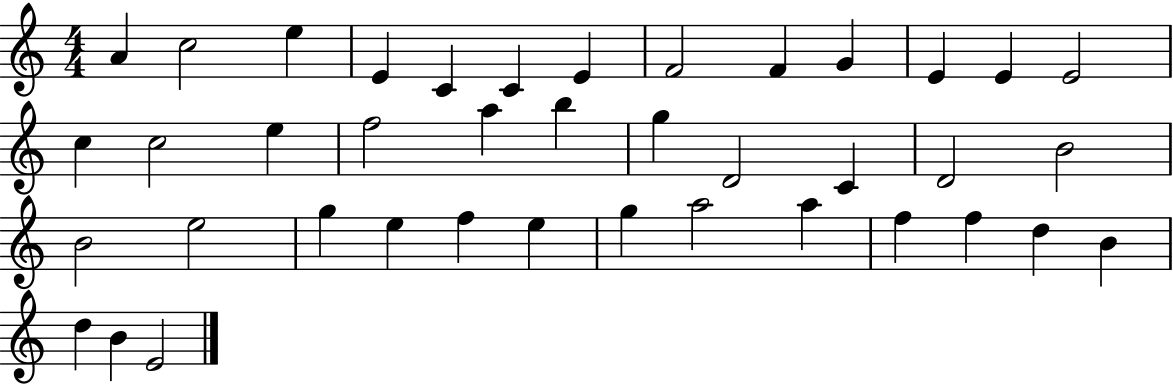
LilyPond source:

{
  \clef treble
  \numericTimeSignature
  \time 4/4
  \key c \major
  a'4 c''2 e''4 | e'4 c'4 c'4 e'4 | f'2 f'4 g'4 | e'4 e'4 e'2 | \break c''4 c''2 e''4 | f''2 a''4 b''4 | g''4 d'2 c'4 | d'2 b'2 | \break b'2 e''2 | g''4 e''4 f''4 e''4 | g''4 a''2 a''4 | f''4 f''4 d''4 b'4 | \break d''4 b'4 e'2 | \bar "|."
}